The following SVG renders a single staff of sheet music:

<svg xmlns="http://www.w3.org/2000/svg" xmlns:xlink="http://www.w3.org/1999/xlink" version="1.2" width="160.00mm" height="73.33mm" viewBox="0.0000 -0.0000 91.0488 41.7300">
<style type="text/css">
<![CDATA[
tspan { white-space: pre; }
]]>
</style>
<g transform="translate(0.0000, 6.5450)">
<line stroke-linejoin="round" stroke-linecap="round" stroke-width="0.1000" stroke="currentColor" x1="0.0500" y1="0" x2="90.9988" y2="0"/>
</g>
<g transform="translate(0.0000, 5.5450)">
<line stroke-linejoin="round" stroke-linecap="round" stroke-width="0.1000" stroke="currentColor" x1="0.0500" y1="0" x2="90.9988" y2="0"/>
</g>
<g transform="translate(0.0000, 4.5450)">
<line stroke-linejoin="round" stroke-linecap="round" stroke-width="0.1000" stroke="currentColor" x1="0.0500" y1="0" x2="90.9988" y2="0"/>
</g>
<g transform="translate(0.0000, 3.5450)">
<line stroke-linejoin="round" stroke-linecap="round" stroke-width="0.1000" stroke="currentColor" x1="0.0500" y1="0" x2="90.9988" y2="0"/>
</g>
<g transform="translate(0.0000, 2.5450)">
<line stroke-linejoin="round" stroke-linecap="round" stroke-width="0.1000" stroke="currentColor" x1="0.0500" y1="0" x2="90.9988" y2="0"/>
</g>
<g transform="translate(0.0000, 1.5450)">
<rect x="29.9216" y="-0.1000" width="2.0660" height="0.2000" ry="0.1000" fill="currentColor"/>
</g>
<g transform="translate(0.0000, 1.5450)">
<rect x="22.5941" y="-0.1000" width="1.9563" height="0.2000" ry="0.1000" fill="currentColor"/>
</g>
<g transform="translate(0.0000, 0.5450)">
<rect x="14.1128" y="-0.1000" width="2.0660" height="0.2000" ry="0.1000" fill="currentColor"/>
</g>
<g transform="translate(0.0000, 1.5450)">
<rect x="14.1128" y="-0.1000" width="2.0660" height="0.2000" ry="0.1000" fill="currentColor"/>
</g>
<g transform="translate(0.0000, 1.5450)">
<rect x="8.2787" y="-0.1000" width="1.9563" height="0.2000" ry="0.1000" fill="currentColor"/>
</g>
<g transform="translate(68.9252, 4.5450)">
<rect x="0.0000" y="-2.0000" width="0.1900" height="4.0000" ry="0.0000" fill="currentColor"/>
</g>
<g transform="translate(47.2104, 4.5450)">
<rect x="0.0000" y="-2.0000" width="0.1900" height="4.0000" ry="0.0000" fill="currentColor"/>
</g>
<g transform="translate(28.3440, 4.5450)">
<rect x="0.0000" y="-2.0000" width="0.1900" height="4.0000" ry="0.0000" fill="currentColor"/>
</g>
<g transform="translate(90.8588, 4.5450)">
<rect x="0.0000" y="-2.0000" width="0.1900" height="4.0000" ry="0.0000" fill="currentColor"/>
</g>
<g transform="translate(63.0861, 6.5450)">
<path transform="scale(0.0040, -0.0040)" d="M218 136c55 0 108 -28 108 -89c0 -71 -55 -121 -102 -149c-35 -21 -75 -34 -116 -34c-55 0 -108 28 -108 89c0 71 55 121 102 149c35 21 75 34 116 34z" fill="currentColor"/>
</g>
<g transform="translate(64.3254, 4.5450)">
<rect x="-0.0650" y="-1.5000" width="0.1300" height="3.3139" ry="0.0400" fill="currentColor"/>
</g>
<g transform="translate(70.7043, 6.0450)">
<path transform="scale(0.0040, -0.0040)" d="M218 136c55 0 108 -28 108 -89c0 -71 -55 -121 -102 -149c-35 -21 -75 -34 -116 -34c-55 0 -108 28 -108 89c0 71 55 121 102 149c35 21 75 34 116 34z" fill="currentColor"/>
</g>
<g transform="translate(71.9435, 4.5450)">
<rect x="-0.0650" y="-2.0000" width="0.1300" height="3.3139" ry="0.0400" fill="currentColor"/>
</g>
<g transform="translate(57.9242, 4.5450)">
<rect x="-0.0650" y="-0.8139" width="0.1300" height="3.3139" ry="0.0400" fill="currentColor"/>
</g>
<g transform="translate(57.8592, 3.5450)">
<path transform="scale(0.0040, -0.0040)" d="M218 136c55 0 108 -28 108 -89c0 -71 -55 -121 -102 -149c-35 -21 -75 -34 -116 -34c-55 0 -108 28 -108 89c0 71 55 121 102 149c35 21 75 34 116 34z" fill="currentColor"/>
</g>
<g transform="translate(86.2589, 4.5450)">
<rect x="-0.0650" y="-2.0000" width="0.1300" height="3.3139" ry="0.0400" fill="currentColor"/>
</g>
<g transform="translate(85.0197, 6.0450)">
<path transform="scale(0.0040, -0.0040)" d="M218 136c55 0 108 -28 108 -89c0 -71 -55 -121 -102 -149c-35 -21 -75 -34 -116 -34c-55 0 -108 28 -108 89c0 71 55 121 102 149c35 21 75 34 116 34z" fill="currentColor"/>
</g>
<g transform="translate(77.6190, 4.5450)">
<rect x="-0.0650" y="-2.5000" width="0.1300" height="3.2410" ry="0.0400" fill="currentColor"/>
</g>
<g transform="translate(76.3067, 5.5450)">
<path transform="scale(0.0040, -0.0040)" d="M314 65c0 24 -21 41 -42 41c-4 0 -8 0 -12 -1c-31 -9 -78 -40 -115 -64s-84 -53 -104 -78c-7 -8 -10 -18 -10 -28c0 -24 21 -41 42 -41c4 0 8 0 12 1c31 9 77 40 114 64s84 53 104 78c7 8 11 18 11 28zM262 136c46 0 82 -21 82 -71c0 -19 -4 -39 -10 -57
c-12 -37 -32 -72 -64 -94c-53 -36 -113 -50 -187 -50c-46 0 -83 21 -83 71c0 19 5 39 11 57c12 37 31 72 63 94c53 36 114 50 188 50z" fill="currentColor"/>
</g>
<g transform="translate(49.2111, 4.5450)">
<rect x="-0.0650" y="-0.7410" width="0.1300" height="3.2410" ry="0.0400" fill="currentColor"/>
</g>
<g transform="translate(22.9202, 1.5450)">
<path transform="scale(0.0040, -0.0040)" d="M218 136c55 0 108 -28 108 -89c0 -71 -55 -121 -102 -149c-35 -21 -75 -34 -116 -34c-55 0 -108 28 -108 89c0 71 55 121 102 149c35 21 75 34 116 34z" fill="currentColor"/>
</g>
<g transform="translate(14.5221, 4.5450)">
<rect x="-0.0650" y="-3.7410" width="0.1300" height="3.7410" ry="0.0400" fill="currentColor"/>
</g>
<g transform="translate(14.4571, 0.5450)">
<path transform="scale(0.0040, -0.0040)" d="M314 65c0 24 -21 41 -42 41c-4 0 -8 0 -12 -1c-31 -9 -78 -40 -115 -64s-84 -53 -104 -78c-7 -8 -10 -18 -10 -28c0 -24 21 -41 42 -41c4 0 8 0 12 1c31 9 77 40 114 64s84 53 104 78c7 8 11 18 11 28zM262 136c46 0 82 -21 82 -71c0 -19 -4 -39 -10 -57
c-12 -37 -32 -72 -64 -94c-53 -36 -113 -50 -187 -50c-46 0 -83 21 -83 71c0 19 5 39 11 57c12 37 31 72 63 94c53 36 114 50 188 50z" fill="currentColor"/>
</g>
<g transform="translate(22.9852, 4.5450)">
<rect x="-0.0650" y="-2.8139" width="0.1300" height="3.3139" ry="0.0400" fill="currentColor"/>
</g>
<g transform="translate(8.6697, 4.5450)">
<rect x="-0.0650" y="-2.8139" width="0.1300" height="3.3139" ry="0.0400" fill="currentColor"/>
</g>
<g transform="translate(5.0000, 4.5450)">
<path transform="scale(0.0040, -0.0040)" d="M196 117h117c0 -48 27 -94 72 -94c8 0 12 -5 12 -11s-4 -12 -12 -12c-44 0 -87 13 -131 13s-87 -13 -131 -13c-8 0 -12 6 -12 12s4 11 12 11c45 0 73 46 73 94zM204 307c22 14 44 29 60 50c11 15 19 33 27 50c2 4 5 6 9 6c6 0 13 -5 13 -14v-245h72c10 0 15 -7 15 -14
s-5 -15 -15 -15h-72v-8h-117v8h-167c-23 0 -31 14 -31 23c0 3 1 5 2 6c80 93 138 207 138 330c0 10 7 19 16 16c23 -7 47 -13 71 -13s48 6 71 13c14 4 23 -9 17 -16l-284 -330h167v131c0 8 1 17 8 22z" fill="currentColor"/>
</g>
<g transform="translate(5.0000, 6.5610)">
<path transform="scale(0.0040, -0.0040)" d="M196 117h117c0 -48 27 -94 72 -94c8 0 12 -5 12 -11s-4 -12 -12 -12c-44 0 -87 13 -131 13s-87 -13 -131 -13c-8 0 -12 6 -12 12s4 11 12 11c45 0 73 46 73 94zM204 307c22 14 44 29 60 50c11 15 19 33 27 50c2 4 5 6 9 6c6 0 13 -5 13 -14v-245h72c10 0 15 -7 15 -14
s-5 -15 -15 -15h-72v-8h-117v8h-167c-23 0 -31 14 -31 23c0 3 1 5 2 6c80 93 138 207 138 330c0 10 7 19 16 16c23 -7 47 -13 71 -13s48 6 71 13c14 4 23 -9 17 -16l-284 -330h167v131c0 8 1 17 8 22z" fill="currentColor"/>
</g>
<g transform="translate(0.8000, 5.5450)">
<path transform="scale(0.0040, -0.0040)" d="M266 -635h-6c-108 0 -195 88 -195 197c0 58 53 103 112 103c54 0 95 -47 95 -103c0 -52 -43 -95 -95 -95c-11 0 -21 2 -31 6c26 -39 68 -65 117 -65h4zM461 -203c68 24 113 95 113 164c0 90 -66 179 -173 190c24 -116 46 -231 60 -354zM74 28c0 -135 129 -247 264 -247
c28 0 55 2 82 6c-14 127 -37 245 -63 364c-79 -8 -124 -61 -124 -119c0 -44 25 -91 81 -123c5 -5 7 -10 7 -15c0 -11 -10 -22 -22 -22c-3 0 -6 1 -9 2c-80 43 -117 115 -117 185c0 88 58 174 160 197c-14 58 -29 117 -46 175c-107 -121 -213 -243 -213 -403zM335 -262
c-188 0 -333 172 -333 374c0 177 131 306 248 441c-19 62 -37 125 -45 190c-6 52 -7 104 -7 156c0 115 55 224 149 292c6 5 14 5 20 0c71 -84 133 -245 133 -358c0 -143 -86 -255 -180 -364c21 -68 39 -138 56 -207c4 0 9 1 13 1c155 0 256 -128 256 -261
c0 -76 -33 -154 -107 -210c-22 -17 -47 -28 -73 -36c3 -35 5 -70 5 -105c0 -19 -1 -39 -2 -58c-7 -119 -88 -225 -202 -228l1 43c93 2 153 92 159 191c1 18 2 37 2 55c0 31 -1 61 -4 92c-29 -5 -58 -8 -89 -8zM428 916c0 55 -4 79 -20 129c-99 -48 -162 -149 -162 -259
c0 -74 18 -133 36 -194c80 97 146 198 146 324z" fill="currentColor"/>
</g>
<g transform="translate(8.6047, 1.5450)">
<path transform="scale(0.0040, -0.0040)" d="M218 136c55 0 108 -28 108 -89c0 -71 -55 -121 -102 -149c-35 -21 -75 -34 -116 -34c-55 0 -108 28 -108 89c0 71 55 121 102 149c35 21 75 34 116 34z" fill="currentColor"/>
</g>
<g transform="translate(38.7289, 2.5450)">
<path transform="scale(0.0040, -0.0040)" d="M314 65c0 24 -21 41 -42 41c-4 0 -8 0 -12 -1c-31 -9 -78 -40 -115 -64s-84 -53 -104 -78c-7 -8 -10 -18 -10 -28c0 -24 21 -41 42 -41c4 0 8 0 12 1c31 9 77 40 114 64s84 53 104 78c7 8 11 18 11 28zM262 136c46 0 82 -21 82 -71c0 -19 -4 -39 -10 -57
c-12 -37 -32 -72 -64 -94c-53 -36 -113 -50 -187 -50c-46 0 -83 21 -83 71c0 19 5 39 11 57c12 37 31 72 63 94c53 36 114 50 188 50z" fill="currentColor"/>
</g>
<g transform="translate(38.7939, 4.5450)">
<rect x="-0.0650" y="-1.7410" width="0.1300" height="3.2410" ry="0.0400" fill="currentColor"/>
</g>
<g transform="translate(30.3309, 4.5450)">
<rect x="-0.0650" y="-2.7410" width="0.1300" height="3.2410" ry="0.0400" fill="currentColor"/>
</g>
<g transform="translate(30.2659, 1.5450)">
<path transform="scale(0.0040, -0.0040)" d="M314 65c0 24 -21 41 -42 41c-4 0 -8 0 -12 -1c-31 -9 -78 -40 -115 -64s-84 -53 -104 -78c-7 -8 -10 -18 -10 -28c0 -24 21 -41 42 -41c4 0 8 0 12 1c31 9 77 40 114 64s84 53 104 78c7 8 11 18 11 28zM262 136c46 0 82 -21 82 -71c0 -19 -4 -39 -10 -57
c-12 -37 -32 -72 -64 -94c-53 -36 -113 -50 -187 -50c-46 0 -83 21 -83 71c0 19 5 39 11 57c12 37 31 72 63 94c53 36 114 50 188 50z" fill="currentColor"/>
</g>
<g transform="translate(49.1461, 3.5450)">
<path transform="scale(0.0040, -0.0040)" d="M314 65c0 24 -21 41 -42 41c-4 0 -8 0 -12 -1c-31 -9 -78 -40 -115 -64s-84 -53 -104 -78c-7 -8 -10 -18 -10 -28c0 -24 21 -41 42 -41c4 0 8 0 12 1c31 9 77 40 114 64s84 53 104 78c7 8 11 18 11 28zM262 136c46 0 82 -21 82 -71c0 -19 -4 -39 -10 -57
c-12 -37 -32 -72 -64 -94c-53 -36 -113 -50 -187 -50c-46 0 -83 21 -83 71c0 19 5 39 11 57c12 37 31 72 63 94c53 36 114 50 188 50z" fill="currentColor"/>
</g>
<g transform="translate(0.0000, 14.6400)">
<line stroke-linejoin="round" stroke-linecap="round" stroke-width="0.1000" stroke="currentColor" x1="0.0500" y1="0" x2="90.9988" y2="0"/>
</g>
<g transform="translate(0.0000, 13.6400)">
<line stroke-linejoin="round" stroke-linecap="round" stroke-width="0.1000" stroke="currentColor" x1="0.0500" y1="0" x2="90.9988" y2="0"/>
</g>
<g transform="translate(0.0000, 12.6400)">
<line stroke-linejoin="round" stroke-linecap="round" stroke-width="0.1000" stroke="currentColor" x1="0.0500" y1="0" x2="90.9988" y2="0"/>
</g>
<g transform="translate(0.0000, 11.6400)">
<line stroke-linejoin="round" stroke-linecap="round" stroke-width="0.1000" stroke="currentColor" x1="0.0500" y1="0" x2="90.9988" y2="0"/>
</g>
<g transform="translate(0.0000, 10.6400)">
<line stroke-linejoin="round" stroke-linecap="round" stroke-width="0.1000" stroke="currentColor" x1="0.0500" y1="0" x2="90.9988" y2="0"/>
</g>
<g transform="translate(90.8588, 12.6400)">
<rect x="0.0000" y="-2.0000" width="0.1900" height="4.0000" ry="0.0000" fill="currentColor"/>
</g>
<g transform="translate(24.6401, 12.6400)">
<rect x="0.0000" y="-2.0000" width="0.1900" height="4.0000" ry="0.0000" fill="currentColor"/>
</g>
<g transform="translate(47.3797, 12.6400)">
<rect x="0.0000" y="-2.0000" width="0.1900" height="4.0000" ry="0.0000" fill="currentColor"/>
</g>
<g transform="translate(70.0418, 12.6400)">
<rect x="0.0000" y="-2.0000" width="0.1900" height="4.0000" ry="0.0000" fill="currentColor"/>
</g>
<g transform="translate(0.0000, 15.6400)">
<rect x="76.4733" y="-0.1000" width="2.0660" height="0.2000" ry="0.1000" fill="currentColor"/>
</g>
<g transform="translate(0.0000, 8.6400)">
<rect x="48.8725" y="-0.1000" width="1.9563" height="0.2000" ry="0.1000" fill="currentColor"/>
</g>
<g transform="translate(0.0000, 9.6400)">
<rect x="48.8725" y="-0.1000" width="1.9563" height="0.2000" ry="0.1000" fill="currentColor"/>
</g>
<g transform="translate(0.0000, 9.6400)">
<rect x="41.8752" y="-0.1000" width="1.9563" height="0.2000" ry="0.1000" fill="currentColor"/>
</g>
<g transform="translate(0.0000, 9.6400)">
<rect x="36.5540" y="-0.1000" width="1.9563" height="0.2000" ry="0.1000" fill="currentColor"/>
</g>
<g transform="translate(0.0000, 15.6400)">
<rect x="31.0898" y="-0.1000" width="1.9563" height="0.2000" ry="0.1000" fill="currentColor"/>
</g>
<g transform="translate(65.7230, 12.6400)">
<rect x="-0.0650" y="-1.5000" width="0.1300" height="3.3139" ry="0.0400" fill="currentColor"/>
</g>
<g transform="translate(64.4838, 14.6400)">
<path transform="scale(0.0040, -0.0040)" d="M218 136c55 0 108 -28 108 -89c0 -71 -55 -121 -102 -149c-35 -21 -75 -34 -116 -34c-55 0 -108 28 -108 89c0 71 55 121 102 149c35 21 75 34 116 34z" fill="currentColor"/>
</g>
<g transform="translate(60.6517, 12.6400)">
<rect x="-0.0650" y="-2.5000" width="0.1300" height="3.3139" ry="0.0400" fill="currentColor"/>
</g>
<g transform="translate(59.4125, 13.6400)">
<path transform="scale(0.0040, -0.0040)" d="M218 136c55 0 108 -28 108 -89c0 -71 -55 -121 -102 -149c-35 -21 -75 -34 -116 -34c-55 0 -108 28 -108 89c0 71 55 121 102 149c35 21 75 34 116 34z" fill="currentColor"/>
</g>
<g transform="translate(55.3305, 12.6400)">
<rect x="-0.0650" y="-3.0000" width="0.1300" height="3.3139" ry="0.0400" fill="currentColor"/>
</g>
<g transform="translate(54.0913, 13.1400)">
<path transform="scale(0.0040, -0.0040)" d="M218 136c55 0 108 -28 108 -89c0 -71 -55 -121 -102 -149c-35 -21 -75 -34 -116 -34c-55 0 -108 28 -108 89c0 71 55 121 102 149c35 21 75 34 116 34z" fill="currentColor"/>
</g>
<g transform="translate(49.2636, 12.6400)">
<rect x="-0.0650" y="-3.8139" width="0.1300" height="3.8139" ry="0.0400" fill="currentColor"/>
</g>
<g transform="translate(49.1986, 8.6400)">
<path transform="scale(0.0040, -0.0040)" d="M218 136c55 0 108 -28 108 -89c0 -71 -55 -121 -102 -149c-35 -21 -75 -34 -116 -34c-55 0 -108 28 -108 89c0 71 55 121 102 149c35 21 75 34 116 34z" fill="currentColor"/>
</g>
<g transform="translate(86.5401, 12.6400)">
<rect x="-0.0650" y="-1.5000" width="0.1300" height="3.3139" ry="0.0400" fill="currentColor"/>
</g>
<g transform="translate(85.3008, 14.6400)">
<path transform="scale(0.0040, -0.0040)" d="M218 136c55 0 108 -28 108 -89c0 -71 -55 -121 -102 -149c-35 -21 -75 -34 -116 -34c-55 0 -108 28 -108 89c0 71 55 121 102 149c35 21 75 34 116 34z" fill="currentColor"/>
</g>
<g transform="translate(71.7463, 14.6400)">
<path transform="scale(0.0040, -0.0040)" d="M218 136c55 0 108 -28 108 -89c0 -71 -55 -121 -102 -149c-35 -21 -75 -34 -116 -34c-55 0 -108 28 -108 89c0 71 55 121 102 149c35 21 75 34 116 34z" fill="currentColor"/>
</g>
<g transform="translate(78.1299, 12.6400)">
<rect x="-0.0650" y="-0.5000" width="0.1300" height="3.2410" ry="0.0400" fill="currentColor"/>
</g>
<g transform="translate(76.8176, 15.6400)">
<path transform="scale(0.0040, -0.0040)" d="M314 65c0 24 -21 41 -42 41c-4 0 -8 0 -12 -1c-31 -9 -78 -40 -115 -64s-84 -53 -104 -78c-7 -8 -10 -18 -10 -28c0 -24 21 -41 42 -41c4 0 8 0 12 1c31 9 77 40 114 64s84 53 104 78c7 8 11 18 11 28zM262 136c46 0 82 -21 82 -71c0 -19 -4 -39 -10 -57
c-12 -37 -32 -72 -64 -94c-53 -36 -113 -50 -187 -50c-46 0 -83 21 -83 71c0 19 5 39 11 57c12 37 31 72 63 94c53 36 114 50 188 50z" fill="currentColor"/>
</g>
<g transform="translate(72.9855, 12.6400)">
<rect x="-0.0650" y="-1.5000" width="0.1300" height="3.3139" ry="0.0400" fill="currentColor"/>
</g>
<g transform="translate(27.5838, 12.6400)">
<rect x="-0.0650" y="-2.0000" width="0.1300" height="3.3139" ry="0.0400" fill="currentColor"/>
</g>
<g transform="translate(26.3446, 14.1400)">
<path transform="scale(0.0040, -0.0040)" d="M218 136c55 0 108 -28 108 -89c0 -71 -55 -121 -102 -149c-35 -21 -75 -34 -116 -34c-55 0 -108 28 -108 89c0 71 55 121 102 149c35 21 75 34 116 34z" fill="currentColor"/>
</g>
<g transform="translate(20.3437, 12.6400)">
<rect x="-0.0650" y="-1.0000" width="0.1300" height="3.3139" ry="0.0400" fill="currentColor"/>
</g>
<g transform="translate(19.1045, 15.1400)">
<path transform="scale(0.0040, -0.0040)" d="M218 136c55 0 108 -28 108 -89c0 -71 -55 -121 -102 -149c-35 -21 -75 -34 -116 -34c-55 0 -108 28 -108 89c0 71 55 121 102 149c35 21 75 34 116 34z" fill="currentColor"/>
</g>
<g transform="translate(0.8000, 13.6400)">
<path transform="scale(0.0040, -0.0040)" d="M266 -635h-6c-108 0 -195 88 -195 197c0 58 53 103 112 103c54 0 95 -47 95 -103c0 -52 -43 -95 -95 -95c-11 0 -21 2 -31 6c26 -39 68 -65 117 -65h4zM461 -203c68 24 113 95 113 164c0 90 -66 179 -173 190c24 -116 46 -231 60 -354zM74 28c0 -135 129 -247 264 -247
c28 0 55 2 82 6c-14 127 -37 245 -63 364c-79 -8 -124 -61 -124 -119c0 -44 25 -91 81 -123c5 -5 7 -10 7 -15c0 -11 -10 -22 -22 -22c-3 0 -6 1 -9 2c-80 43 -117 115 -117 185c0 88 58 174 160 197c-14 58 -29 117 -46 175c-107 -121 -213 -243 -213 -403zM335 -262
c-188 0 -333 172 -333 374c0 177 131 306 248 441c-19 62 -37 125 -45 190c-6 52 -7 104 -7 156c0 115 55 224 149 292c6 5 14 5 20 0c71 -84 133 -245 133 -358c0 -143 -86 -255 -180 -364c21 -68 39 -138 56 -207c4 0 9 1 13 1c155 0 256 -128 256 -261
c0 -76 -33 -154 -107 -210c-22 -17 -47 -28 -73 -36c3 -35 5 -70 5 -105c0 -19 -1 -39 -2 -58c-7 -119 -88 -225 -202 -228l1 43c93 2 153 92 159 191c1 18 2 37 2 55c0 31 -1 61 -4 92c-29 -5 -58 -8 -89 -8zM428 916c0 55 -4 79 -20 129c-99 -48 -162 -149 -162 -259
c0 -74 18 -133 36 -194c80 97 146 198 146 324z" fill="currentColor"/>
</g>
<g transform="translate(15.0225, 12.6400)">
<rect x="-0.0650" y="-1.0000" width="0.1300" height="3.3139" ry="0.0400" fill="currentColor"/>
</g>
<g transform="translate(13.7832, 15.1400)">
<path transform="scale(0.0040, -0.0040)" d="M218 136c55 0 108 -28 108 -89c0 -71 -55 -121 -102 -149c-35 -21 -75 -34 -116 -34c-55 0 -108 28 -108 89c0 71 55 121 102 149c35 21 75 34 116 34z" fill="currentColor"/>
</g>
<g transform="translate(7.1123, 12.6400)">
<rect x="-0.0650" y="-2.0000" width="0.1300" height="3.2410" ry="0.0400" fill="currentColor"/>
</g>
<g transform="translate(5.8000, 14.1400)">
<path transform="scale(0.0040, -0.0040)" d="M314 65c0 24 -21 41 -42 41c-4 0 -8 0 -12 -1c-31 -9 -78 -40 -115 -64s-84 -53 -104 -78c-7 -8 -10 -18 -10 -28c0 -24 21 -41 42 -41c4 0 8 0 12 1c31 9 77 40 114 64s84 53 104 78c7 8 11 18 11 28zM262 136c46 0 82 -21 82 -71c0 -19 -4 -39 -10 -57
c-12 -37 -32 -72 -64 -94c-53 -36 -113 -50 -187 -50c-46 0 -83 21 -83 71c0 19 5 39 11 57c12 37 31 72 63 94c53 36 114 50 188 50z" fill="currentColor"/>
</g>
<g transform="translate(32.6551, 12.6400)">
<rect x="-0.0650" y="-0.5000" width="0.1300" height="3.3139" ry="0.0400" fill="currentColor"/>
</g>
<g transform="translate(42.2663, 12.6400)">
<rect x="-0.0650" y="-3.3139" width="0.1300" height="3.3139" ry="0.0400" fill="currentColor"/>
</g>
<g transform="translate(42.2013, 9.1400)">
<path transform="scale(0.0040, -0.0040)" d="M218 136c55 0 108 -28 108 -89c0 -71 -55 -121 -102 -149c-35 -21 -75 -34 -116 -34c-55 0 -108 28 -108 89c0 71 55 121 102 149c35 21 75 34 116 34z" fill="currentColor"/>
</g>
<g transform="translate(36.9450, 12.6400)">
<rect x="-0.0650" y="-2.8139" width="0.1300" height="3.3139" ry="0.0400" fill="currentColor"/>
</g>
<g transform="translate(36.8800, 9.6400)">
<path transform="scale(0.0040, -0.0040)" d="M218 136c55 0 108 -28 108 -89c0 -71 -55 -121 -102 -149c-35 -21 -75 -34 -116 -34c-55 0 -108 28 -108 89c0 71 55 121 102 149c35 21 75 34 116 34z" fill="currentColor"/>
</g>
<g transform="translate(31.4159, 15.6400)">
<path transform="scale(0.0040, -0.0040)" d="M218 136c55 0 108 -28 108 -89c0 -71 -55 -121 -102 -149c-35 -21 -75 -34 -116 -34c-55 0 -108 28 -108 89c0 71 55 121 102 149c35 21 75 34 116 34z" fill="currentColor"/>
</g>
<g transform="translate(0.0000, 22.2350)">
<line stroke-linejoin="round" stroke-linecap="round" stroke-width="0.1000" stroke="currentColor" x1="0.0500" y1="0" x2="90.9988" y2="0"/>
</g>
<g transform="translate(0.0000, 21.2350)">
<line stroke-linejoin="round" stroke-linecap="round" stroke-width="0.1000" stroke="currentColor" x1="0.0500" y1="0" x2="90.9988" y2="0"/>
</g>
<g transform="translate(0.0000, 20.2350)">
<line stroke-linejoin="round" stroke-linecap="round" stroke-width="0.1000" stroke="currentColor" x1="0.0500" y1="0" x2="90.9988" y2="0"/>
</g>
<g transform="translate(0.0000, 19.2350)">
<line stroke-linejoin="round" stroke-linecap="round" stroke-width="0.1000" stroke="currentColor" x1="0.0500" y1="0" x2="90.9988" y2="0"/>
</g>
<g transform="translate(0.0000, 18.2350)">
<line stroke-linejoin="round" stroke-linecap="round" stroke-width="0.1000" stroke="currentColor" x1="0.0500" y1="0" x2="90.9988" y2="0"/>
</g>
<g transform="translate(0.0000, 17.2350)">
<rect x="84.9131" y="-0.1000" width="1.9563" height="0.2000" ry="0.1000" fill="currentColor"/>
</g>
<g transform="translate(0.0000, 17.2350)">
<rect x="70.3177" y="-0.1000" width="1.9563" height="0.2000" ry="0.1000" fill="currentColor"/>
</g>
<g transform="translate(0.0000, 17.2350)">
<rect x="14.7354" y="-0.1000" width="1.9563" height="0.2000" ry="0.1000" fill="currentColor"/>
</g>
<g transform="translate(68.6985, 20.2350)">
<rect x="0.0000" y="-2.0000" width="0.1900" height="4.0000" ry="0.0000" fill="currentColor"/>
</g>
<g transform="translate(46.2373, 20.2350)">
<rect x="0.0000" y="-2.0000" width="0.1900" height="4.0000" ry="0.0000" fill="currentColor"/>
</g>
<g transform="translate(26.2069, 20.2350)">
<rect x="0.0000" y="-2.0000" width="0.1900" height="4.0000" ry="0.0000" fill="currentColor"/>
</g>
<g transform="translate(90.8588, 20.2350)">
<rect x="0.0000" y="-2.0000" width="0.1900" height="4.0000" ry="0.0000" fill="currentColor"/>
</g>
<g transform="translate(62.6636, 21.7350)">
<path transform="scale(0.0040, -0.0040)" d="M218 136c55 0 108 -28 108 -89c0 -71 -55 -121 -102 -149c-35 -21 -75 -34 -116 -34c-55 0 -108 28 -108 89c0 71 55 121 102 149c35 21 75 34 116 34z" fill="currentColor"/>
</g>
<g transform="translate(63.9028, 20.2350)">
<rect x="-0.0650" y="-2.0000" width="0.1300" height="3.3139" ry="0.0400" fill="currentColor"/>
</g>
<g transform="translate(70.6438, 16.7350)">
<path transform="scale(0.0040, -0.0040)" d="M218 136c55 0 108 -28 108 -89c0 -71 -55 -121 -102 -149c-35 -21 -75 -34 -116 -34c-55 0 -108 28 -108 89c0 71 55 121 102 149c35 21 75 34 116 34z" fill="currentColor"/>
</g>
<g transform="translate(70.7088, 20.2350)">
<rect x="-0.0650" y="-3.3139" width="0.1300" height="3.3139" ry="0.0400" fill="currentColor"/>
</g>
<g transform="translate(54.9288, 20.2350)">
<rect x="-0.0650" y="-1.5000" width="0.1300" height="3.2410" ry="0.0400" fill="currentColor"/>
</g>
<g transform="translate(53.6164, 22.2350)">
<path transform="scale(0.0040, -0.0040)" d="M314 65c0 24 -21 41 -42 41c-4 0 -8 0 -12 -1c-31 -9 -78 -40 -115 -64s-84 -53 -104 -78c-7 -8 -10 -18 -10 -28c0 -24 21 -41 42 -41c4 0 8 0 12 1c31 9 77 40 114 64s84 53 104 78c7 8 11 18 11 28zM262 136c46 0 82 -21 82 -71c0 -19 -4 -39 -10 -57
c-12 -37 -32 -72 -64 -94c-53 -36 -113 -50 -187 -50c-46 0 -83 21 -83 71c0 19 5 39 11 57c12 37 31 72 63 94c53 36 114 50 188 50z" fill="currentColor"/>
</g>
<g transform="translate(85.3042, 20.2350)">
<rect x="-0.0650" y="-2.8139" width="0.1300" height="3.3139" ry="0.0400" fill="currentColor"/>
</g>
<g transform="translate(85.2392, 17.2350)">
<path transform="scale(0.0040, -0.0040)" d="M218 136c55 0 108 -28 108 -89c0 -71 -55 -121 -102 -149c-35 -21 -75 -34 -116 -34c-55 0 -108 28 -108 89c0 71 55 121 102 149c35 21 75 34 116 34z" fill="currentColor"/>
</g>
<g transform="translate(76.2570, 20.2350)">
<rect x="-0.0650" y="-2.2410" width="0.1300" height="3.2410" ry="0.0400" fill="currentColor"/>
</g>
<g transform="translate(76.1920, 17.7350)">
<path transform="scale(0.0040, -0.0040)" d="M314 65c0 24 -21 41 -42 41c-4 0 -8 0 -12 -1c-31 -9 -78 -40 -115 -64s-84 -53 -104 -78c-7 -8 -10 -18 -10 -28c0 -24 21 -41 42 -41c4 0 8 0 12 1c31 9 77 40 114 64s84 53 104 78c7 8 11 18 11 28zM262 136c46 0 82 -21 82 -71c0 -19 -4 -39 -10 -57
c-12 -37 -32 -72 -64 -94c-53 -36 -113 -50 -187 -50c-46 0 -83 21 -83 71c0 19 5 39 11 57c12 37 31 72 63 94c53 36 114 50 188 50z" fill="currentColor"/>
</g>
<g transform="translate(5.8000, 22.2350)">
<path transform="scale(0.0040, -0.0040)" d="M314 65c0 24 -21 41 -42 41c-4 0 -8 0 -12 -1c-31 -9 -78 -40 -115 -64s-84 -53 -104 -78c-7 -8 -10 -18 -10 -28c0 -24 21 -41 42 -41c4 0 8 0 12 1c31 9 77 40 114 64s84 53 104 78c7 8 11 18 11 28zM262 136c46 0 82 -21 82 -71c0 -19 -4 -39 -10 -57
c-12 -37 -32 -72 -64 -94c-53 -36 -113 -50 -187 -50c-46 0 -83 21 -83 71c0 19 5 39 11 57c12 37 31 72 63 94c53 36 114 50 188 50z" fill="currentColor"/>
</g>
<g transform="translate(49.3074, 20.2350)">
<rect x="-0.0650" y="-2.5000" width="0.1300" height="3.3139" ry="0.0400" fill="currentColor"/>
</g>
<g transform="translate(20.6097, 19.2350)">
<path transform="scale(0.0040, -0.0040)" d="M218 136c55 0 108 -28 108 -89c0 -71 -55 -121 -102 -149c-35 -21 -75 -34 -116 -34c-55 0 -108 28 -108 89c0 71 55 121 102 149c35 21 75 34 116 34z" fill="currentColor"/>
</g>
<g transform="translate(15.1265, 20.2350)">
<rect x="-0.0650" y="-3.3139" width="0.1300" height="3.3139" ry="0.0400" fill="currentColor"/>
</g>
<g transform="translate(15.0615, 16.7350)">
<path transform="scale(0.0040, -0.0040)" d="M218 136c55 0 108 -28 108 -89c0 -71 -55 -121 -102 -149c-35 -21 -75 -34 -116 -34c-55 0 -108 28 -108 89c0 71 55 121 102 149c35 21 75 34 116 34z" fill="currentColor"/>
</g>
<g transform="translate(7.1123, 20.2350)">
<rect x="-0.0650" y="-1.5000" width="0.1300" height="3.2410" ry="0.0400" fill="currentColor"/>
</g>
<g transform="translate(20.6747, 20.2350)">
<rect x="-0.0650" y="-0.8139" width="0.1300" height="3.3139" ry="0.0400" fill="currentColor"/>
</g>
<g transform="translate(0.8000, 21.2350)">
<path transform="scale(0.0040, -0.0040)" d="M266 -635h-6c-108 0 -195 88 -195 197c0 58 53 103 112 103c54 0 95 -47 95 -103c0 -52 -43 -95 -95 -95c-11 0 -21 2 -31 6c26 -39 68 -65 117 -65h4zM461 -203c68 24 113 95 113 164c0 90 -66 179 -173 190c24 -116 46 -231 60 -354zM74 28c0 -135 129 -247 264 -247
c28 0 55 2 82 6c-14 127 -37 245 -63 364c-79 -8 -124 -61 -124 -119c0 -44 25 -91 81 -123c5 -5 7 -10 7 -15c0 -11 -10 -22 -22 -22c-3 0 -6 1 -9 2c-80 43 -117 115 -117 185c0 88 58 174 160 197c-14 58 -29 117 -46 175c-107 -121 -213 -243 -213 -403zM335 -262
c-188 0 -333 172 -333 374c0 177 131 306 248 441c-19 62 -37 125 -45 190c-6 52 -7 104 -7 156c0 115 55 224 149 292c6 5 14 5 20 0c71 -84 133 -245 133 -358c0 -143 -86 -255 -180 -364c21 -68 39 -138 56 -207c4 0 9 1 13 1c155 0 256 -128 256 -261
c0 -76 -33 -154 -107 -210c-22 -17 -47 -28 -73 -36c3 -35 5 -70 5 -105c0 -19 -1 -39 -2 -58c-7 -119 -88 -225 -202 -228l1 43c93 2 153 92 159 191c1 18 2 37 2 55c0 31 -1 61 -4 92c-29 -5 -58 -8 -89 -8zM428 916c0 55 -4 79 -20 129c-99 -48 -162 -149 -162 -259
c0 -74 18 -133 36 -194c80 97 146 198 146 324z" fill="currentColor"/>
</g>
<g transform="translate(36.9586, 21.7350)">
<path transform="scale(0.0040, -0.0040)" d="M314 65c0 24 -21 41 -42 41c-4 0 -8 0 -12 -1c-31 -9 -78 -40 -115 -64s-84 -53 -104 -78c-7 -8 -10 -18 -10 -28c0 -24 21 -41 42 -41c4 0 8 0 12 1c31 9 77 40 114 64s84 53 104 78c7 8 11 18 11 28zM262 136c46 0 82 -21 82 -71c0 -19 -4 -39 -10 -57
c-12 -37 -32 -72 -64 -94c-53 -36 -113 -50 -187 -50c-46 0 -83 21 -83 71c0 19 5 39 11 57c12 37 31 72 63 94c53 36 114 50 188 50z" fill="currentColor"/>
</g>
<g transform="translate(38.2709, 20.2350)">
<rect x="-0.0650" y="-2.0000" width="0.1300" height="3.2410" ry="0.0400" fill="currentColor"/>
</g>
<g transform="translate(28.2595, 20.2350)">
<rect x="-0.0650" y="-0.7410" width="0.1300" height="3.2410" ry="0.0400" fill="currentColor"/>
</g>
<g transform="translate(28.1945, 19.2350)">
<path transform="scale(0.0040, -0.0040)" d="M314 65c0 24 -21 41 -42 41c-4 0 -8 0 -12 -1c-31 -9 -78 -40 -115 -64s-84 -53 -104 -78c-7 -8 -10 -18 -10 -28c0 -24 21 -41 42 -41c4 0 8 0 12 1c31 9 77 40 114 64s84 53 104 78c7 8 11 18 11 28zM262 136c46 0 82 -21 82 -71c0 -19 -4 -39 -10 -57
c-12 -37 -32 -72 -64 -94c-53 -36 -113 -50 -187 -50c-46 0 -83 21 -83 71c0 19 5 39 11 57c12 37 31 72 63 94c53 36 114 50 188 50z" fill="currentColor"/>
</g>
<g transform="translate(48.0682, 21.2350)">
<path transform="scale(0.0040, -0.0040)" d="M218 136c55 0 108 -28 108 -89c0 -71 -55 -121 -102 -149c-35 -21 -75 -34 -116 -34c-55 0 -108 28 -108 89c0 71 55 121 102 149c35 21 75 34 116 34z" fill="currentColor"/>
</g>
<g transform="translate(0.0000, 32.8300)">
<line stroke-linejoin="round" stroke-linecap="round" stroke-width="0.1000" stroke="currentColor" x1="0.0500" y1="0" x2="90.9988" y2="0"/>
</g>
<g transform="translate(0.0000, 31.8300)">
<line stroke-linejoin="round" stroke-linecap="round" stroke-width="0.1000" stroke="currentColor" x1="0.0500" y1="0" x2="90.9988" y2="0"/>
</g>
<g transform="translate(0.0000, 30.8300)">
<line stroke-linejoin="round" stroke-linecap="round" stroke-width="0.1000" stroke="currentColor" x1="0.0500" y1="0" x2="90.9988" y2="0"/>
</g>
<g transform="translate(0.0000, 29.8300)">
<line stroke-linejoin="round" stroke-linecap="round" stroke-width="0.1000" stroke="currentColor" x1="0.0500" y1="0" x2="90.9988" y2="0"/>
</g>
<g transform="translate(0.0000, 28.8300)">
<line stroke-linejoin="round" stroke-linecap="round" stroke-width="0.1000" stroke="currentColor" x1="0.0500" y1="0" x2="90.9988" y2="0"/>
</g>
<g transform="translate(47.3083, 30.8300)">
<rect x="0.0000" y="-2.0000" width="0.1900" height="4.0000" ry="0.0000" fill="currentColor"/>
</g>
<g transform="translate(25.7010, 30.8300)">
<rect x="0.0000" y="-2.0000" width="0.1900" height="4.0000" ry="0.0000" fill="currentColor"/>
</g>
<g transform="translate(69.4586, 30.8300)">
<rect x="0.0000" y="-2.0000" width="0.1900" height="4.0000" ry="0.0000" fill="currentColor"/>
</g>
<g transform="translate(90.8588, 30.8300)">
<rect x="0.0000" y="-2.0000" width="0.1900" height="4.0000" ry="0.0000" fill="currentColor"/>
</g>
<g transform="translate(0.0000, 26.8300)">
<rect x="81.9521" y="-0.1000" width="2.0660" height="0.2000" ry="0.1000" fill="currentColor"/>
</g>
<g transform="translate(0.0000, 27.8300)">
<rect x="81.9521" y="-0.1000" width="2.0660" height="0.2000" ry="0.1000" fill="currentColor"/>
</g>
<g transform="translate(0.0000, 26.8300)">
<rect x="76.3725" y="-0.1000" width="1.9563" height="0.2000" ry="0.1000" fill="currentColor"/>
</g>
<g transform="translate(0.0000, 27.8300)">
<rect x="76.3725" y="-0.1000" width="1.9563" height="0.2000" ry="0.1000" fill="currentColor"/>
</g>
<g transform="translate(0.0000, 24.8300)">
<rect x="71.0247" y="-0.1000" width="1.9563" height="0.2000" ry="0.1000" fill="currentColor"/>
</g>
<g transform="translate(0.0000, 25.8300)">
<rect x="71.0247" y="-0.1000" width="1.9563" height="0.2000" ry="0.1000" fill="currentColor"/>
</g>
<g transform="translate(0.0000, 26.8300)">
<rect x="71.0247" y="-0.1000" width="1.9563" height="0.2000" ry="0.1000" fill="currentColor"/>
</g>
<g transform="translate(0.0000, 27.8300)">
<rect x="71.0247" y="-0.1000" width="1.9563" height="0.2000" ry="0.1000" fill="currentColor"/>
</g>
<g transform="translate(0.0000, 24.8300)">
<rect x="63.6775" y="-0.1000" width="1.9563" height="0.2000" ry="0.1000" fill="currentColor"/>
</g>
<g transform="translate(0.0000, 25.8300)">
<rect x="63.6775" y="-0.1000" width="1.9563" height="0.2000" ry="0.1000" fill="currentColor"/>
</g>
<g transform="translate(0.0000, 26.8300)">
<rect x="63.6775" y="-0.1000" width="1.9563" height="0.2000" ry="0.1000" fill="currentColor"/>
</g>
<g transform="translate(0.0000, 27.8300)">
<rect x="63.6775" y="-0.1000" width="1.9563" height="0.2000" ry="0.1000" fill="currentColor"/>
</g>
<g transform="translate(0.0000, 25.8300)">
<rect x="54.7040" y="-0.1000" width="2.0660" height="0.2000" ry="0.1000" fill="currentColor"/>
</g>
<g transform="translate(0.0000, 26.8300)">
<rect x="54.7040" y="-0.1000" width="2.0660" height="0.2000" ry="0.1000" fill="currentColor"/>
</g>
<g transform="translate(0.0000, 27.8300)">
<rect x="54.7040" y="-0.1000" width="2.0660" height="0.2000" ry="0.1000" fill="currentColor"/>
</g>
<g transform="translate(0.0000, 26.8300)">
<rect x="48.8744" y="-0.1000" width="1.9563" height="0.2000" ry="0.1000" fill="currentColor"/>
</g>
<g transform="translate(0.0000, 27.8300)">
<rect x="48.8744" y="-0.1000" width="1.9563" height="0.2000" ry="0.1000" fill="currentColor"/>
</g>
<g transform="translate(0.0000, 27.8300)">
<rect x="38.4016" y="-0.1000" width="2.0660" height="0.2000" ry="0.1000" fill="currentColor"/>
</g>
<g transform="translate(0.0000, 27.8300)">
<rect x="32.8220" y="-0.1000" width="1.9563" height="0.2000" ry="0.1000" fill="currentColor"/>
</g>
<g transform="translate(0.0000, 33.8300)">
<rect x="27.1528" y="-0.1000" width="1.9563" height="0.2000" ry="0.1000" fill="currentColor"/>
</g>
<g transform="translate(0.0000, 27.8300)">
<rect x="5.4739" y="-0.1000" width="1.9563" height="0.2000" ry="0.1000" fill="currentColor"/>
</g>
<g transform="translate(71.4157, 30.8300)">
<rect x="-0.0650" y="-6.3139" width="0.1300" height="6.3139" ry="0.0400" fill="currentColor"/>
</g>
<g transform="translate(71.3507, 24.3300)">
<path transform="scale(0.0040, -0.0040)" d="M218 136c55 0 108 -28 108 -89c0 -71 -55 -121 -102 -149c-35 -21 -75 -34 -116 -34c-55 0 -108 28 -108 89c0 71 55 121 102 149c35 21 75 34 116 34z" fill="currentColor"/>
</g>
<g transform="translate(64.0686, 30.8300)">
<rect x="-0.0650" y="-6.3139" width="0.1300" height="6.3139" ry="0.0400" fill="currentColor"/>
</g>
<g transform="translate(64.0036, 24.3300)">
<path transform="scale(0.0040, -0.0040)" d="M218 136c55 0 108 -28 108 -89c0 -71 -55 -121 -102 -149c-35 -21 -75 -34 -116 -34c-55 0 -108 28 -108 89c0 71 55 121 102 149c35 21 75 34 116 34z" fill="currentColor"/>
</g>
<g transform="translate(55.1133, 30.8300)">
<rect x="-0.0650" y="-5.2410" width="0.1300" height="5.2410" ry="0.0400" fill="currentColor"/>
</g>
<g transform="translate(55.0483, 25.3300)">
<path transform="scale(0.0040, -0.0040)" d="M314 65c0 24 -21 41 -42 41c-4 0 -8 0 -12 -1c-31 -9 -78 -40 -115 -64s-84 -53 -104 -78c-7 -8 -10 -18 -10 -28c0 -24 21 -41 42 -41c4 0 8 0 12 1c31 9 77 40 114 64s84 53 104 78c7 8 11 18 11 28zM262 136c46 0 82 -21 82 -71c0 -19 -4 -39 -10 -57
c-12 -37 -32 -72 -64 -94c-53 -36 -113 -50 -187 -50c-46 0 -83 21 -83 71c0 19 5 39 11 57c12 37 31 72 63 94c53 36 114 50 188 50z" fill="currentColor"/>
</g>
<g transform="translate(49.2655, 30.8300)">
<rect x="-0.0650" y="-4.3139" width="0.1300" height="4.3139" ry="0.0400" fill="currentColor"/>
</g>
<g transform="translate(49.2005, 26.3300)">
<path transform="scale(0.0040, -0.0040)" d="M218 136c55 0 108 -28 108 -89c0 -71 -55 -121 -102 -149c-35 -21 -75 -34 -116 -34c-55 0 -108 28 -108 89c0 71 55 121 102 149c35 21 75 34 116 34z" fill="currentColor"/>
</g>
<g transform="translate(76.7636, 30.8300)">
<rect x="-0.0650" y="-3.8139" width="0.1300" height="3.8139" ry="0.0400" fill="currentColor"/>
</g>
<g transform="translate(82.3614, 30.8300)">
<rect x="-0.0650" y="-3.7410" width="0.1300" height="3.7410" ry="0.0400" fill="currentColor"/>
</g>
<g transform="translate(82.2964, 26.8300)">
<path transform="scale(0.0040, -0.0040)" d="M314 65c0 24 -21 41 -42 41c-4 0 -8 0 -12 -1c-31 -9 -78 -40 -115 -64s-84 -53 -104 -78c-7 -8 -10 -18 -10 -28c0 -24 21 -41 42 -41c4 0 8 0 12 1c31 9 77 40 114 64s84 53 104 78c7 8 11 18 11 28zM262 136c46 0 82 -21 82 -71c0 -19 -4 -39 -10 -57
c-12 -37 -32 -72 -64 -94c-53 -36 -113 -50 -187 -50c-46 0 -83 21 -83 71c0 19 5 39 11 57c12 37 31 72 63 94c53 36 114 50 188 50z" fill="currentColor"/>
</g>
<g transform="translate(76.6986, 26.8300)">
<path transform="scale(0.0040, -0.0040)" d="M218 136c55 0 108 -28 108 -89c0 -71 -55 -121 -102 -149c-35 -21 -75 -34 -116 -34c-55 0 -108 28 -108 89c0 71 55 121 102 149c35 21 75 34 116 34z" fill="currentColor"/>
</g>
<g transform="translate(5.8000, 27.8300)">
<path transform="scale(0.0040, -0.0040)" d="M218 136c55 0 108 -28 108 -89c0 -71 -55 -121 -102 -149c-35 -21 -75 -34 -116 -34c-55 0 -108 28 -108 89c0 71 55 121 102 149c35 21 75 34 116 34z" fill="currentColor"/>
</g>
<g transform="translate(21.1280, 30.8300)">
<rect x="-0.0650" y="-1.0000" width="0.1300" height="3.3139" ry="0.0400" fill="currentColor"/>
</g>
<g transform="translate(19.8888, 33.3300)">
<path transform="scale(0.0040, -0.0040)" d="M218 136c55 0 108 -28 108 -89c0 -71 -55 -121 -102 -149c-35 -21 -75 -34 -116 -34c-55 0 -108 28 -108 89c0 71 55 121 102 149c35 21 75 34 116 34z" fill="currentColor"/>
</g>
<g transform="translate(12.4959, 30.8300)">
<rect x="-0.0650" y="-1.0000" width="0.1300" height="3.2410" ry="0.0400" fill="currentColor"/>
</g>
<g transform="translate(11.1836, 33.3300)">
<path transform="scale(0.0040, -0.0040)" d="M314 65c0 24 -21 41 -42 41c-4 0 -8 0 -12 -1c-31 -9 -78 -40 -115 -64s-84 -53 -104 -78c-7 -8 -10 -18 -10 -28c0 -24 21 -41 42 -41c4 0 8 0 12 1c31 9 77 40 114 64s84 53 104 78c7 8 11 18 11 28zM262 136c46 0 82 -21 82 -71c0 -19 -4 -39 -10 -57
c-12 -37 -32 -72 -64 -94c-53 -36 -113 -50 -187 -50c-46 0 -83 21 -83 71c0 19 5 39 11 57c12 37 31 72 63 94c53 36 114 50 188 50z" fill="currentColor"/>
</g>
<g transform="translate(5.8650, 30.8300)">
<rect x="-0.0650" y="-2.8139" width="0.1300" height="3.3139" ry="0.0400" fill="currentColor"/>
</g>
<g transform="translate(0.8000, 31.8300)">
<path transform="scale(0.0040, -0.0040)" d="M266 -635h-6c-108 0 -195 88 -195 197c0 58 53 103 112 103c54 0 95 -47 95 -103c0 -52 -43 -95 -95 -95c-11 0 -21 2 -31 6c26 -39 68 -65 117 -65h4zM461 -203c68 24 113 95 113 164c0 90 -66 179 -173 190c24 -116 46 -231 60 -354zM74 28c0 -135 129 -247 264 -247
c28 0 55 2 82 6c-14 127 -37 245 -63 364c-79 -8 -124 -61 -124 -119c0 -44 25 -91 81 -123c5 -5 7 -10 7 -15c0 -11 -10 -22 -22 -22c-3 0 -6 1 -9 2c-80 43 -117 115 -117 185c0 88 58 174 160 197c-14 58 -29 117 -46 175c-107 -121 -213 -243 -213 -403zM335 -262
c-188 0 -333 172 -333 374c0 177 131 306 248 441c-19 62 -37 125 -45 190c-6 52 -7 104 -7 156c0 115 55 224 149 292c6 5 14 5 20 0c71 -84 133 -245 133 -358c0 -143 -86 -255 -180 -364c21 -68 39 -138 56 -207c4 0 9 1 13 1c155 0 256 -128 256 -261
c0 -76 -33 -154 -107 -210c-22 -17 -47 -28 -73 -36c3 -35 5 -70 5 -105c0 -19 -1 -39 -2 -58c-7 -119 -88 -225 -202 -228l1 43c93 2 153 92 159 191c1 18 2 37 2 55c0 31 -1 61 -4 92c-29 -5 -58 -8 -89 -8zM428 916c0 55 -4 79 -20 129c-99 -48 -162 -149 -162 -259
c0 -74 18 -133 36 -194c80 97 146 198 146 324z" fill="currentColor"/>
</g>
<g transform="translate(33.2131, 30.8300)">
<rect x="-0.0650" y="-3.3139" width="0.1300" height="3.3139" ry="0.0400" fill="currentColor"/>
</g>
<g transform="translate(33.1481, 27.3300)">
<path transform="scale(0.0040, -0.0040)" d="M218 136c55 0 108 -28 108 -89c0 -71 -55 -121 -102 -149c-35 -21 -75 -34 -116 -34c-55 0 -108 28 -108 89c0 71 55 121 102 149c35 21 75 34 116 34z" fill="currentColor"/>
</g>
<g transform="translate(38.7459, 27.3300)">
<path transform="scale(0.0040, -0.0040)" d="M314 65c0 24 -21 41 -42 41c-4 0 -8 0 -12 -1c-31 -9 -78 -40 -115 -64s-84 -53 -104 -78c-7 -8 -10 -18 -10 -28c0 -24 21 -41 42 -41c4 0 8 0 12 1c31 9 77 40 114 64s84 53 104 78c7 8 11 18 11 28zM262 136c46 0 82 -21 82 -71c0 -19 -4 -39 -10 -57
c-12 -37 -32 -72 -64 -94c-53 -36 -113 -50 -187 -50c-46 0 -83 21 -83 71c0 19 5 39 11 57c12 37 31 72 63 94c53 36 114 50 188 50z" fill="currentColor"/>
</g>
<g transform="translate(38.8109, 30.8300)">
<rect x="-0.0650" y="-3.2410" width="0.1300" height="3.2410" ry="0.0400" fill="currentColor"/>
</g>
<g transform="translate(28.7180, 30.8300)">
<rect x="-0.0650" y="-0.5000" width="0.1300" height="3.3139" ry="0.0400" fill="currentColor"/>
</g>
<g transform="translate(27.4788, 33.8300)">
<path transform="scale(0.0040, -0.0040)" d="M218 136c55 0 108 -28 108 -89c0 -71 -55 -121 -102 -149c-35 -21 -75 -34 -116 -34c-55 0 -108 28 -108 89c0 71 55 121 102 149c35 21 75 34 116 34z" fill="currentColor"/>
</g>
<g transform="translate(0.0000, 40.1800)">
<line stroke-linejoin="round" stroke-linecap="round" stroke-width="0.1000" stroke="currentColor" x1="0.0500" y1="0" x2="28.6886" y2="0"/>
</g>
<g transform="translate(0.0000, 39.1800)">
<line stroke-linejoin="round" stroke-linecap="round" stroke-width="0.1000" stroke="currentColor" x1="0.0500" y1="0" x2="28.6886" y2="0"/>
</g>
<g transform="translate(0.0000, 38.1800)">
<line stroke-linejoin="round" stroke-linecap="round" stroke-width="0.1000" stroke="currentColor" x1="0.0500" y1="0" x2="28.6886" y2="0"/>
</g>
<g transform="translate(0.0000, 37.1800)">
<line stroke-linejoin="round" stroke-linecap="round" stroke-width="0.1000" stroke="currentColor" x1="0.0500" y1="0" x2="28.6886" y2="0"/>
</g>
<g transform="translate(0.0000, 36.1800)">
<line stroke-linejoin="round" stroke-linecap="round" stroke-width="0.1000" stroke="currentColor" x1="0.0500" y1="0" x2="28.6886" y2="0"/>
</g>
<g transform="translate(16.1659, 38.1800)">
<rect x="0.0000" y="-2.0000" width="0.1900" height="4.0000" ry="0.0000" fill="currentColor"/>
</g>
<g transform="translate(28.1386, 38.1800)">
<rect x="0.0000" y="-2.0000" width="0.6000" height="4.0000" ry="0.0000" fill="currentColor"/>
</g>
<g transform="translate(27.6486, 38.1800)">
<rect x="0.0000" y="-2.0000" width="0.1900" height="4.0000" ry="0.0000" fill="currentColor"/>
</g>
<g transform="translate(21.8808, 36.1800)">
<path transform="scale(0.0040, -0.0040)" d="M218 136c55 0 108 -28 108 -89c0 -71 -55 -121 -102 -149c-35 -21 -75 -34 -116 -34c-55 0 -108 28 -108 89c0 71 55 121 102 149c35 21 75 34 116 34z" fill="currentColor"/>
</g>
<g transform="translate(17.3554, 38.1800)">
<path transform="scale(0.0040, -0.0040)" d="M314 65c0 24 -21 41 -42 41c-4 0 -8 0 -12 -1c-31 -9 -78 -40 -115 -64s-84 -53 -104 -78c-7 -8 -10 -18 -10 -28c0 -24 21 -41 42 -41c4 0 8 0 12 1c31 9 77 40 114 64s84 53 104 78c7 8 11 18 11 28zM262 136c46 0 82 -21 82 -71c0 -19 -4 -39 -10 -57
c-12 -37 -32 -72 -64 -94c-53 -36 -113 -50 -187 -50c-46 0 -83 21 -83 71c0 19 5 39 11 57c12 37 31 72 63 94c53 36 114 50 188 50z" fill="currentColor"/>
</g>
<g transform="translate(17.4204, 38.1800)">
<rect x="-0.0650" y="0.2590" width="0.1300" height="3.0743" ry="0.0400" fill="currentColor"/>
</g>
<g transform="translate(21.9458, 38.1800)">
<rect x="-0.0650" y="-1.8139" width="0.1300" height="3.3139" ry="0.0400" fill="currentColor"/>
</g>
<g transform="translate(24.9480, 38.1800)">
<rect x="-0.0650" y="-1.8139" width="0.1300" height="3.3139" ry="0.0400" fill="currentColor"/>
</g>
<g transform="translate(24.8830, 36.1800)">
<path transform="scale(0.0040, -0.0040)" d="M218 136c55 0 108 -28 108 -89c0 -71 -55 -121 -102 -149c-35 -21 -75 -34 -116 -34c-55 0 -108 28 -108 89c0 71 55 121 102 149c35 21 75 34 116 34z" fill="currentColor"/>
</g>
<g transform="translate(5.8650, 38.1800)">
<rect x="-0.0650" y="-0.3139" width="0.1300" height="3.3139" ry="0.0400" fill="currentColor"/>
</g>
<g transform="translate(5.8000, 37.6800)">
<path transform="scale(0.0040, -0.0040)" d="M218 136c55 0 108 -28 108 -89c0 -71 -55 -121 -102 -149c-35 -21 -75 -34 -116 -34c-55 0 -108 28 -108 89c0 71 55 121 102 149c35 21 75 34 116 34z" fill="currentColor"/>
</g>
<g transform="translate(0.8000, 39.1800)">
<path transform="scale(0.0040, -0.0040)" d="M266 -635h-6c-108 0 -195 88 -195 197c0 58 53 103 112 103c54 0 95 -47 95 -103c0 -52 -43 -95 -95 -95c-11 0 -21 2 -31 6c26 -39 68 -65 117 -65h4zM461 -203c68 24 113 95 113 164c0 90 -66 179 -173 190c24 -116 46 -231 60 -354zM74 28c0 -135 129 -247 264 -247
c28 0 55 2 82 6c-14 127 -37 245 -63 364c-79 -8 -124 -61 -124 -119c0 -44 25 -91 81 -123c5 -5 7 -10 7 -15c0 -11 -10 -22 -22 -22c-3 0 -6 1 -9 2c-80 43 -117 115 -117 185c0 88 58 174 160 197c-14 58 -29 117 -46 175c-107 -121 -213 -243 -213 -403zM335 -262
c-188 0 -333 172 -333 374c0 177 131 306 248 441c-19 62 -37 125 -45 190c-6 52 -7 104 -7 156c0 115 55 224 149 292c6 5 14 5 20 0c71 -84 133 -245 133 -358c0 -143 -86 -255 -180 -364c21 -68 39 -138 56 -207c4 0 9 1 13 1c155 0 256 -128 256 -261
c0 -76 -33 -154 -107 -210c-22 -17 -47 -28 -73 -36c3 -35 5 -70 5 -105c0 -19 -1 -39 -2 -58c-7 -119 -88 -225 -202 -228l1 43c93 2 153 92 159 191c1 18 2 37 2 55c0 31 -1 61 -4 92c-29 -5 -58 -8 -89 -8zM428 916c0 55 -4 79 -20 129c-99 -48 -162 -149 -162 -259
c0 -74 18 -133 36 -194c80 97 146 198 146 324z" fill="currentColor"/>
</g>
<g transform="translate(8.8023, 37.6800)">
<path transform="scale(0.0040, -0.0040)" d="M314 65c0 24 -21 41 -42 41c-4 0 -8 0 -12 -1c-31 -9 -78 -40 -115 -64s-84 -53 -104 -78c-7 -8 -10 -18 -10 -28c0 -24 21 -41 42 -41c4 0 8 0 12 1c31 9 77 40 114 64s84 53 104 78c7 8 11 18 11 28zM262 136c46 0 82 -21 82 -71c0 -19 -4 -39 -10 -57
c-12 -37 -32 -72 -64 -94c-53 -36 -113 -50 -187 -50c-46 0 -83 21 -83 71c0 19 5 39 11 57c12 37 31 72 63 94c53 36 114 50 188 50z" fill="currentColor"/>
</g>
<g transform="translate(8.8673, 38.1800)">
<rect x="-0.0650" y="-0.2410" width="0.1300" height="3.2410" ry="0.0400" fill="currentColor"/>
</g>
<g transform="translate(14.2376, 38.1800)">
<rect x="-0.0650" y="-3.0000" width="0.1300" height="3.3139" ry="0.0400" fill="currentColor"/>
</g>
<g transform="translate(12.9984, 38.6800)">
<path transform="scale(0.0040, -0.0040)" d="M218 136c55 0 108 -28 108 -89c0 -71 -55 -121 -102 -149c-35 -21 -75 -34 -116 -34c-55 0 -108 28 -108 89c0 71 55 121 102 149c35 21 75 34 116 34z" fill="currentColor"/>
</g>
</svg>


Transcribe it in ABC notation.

X:1
T:
M:4/4
L:1/8
K:C
a2 c'4 a2 | a4 f4 | d4 d2 E2 | F2 G4 F2 |
F4 D2 D2 | F2 C2 a2 b2 | c'2 A2 G2 E2 | E2 C4 E2 |
E4 b2 d2 | d4 F4 | G2 E4 F2 | b2 g4 a2 |
a2 D4 D2 | C2 b2 b4 | d'2 f'4 a'2 | a'2 c'2 c'4 |
c2 c4 A2 | B4 f2 f2 |]